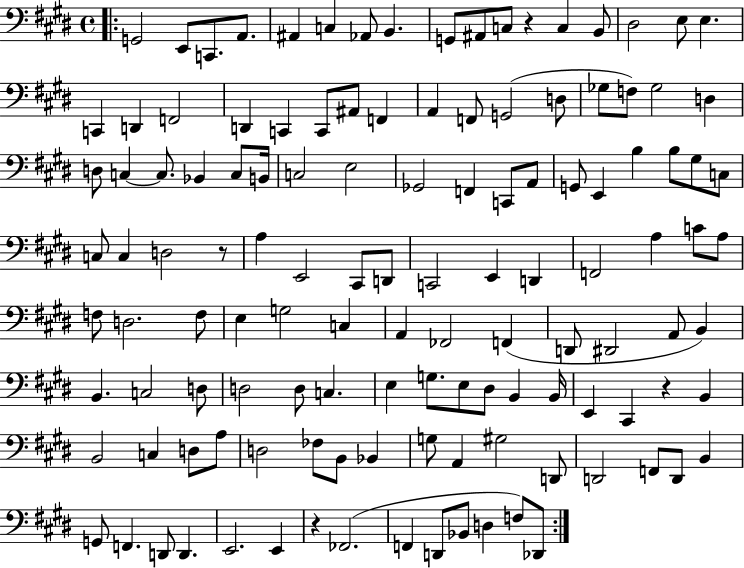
G2/h E2/e C2/e. A2/e. A#2/q C3/q Ab2/e B2/q. G2/e A#2/e C3/e R/q C3/q B2/e D#3/h E3/e E3/q. C2/q D2/q F2/h D2/q C2/q C2/e A#2/e F2/q A2/q F2/e G2/h D3/e Gb3/e F3/e Gb3/h D3/q D3/e C3/q C3/e. Bb2/q C3/e B2/s C3/h E3/h Gb2/h F2/q C2/e A2/e G2/e E2/q B3/q B3/e G#3/e C3/e C3/e C3/q D3/h R/e A3/q E2/h C#2/e D2/e C2/h E2/q D2/q F2/h A3/q C4/e A3/e F3/e D3/h. F3/e E3/q G3/h C3/q A2/q Fb2/h F2/q D2/e D#2/h A2/e B2/q B2/q. C3/h D3/e D3/h D3/e C3/q. E3/q G3/e. E3/e D#3/e B2/q B2/s E2/q C#2/q R/q B2/q B2/h C3/q D3/e A3/e D3/h Fb3/e B2/e Bb2/q G3/e A2/q G#3/h D2/e D2/h F2/e D2/e B2/q G2/e F2/q. D2/e D2/q. E2/h. E2/q R/q Fb2/h. F2/q D2/e Bb2/e D3/q F3/e Db2/e